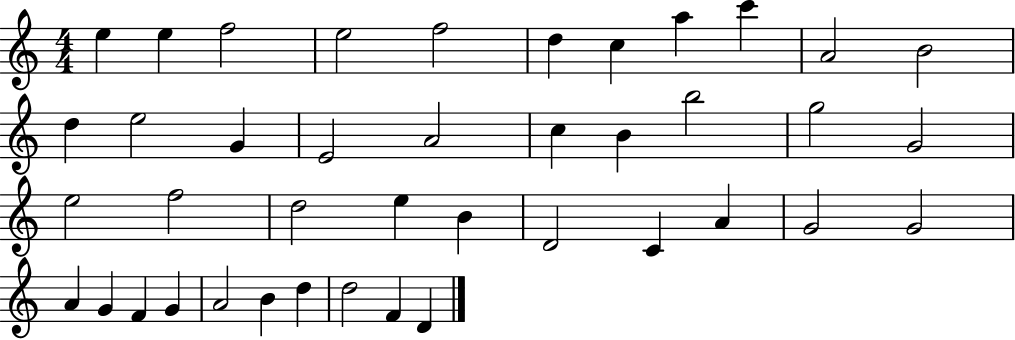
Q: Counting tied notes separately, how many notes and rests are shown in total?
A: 41